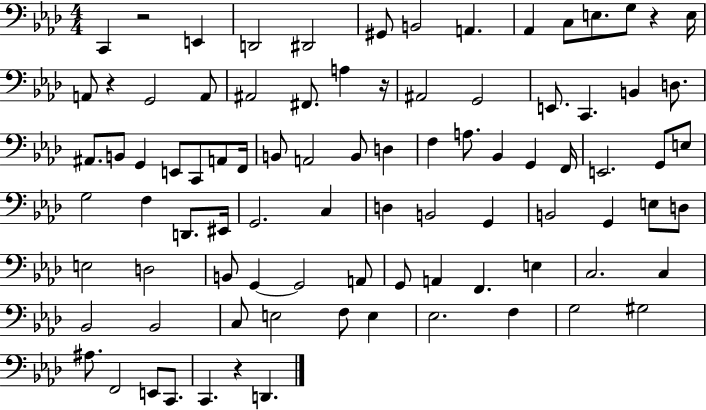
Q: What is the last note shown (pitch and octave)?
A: D2